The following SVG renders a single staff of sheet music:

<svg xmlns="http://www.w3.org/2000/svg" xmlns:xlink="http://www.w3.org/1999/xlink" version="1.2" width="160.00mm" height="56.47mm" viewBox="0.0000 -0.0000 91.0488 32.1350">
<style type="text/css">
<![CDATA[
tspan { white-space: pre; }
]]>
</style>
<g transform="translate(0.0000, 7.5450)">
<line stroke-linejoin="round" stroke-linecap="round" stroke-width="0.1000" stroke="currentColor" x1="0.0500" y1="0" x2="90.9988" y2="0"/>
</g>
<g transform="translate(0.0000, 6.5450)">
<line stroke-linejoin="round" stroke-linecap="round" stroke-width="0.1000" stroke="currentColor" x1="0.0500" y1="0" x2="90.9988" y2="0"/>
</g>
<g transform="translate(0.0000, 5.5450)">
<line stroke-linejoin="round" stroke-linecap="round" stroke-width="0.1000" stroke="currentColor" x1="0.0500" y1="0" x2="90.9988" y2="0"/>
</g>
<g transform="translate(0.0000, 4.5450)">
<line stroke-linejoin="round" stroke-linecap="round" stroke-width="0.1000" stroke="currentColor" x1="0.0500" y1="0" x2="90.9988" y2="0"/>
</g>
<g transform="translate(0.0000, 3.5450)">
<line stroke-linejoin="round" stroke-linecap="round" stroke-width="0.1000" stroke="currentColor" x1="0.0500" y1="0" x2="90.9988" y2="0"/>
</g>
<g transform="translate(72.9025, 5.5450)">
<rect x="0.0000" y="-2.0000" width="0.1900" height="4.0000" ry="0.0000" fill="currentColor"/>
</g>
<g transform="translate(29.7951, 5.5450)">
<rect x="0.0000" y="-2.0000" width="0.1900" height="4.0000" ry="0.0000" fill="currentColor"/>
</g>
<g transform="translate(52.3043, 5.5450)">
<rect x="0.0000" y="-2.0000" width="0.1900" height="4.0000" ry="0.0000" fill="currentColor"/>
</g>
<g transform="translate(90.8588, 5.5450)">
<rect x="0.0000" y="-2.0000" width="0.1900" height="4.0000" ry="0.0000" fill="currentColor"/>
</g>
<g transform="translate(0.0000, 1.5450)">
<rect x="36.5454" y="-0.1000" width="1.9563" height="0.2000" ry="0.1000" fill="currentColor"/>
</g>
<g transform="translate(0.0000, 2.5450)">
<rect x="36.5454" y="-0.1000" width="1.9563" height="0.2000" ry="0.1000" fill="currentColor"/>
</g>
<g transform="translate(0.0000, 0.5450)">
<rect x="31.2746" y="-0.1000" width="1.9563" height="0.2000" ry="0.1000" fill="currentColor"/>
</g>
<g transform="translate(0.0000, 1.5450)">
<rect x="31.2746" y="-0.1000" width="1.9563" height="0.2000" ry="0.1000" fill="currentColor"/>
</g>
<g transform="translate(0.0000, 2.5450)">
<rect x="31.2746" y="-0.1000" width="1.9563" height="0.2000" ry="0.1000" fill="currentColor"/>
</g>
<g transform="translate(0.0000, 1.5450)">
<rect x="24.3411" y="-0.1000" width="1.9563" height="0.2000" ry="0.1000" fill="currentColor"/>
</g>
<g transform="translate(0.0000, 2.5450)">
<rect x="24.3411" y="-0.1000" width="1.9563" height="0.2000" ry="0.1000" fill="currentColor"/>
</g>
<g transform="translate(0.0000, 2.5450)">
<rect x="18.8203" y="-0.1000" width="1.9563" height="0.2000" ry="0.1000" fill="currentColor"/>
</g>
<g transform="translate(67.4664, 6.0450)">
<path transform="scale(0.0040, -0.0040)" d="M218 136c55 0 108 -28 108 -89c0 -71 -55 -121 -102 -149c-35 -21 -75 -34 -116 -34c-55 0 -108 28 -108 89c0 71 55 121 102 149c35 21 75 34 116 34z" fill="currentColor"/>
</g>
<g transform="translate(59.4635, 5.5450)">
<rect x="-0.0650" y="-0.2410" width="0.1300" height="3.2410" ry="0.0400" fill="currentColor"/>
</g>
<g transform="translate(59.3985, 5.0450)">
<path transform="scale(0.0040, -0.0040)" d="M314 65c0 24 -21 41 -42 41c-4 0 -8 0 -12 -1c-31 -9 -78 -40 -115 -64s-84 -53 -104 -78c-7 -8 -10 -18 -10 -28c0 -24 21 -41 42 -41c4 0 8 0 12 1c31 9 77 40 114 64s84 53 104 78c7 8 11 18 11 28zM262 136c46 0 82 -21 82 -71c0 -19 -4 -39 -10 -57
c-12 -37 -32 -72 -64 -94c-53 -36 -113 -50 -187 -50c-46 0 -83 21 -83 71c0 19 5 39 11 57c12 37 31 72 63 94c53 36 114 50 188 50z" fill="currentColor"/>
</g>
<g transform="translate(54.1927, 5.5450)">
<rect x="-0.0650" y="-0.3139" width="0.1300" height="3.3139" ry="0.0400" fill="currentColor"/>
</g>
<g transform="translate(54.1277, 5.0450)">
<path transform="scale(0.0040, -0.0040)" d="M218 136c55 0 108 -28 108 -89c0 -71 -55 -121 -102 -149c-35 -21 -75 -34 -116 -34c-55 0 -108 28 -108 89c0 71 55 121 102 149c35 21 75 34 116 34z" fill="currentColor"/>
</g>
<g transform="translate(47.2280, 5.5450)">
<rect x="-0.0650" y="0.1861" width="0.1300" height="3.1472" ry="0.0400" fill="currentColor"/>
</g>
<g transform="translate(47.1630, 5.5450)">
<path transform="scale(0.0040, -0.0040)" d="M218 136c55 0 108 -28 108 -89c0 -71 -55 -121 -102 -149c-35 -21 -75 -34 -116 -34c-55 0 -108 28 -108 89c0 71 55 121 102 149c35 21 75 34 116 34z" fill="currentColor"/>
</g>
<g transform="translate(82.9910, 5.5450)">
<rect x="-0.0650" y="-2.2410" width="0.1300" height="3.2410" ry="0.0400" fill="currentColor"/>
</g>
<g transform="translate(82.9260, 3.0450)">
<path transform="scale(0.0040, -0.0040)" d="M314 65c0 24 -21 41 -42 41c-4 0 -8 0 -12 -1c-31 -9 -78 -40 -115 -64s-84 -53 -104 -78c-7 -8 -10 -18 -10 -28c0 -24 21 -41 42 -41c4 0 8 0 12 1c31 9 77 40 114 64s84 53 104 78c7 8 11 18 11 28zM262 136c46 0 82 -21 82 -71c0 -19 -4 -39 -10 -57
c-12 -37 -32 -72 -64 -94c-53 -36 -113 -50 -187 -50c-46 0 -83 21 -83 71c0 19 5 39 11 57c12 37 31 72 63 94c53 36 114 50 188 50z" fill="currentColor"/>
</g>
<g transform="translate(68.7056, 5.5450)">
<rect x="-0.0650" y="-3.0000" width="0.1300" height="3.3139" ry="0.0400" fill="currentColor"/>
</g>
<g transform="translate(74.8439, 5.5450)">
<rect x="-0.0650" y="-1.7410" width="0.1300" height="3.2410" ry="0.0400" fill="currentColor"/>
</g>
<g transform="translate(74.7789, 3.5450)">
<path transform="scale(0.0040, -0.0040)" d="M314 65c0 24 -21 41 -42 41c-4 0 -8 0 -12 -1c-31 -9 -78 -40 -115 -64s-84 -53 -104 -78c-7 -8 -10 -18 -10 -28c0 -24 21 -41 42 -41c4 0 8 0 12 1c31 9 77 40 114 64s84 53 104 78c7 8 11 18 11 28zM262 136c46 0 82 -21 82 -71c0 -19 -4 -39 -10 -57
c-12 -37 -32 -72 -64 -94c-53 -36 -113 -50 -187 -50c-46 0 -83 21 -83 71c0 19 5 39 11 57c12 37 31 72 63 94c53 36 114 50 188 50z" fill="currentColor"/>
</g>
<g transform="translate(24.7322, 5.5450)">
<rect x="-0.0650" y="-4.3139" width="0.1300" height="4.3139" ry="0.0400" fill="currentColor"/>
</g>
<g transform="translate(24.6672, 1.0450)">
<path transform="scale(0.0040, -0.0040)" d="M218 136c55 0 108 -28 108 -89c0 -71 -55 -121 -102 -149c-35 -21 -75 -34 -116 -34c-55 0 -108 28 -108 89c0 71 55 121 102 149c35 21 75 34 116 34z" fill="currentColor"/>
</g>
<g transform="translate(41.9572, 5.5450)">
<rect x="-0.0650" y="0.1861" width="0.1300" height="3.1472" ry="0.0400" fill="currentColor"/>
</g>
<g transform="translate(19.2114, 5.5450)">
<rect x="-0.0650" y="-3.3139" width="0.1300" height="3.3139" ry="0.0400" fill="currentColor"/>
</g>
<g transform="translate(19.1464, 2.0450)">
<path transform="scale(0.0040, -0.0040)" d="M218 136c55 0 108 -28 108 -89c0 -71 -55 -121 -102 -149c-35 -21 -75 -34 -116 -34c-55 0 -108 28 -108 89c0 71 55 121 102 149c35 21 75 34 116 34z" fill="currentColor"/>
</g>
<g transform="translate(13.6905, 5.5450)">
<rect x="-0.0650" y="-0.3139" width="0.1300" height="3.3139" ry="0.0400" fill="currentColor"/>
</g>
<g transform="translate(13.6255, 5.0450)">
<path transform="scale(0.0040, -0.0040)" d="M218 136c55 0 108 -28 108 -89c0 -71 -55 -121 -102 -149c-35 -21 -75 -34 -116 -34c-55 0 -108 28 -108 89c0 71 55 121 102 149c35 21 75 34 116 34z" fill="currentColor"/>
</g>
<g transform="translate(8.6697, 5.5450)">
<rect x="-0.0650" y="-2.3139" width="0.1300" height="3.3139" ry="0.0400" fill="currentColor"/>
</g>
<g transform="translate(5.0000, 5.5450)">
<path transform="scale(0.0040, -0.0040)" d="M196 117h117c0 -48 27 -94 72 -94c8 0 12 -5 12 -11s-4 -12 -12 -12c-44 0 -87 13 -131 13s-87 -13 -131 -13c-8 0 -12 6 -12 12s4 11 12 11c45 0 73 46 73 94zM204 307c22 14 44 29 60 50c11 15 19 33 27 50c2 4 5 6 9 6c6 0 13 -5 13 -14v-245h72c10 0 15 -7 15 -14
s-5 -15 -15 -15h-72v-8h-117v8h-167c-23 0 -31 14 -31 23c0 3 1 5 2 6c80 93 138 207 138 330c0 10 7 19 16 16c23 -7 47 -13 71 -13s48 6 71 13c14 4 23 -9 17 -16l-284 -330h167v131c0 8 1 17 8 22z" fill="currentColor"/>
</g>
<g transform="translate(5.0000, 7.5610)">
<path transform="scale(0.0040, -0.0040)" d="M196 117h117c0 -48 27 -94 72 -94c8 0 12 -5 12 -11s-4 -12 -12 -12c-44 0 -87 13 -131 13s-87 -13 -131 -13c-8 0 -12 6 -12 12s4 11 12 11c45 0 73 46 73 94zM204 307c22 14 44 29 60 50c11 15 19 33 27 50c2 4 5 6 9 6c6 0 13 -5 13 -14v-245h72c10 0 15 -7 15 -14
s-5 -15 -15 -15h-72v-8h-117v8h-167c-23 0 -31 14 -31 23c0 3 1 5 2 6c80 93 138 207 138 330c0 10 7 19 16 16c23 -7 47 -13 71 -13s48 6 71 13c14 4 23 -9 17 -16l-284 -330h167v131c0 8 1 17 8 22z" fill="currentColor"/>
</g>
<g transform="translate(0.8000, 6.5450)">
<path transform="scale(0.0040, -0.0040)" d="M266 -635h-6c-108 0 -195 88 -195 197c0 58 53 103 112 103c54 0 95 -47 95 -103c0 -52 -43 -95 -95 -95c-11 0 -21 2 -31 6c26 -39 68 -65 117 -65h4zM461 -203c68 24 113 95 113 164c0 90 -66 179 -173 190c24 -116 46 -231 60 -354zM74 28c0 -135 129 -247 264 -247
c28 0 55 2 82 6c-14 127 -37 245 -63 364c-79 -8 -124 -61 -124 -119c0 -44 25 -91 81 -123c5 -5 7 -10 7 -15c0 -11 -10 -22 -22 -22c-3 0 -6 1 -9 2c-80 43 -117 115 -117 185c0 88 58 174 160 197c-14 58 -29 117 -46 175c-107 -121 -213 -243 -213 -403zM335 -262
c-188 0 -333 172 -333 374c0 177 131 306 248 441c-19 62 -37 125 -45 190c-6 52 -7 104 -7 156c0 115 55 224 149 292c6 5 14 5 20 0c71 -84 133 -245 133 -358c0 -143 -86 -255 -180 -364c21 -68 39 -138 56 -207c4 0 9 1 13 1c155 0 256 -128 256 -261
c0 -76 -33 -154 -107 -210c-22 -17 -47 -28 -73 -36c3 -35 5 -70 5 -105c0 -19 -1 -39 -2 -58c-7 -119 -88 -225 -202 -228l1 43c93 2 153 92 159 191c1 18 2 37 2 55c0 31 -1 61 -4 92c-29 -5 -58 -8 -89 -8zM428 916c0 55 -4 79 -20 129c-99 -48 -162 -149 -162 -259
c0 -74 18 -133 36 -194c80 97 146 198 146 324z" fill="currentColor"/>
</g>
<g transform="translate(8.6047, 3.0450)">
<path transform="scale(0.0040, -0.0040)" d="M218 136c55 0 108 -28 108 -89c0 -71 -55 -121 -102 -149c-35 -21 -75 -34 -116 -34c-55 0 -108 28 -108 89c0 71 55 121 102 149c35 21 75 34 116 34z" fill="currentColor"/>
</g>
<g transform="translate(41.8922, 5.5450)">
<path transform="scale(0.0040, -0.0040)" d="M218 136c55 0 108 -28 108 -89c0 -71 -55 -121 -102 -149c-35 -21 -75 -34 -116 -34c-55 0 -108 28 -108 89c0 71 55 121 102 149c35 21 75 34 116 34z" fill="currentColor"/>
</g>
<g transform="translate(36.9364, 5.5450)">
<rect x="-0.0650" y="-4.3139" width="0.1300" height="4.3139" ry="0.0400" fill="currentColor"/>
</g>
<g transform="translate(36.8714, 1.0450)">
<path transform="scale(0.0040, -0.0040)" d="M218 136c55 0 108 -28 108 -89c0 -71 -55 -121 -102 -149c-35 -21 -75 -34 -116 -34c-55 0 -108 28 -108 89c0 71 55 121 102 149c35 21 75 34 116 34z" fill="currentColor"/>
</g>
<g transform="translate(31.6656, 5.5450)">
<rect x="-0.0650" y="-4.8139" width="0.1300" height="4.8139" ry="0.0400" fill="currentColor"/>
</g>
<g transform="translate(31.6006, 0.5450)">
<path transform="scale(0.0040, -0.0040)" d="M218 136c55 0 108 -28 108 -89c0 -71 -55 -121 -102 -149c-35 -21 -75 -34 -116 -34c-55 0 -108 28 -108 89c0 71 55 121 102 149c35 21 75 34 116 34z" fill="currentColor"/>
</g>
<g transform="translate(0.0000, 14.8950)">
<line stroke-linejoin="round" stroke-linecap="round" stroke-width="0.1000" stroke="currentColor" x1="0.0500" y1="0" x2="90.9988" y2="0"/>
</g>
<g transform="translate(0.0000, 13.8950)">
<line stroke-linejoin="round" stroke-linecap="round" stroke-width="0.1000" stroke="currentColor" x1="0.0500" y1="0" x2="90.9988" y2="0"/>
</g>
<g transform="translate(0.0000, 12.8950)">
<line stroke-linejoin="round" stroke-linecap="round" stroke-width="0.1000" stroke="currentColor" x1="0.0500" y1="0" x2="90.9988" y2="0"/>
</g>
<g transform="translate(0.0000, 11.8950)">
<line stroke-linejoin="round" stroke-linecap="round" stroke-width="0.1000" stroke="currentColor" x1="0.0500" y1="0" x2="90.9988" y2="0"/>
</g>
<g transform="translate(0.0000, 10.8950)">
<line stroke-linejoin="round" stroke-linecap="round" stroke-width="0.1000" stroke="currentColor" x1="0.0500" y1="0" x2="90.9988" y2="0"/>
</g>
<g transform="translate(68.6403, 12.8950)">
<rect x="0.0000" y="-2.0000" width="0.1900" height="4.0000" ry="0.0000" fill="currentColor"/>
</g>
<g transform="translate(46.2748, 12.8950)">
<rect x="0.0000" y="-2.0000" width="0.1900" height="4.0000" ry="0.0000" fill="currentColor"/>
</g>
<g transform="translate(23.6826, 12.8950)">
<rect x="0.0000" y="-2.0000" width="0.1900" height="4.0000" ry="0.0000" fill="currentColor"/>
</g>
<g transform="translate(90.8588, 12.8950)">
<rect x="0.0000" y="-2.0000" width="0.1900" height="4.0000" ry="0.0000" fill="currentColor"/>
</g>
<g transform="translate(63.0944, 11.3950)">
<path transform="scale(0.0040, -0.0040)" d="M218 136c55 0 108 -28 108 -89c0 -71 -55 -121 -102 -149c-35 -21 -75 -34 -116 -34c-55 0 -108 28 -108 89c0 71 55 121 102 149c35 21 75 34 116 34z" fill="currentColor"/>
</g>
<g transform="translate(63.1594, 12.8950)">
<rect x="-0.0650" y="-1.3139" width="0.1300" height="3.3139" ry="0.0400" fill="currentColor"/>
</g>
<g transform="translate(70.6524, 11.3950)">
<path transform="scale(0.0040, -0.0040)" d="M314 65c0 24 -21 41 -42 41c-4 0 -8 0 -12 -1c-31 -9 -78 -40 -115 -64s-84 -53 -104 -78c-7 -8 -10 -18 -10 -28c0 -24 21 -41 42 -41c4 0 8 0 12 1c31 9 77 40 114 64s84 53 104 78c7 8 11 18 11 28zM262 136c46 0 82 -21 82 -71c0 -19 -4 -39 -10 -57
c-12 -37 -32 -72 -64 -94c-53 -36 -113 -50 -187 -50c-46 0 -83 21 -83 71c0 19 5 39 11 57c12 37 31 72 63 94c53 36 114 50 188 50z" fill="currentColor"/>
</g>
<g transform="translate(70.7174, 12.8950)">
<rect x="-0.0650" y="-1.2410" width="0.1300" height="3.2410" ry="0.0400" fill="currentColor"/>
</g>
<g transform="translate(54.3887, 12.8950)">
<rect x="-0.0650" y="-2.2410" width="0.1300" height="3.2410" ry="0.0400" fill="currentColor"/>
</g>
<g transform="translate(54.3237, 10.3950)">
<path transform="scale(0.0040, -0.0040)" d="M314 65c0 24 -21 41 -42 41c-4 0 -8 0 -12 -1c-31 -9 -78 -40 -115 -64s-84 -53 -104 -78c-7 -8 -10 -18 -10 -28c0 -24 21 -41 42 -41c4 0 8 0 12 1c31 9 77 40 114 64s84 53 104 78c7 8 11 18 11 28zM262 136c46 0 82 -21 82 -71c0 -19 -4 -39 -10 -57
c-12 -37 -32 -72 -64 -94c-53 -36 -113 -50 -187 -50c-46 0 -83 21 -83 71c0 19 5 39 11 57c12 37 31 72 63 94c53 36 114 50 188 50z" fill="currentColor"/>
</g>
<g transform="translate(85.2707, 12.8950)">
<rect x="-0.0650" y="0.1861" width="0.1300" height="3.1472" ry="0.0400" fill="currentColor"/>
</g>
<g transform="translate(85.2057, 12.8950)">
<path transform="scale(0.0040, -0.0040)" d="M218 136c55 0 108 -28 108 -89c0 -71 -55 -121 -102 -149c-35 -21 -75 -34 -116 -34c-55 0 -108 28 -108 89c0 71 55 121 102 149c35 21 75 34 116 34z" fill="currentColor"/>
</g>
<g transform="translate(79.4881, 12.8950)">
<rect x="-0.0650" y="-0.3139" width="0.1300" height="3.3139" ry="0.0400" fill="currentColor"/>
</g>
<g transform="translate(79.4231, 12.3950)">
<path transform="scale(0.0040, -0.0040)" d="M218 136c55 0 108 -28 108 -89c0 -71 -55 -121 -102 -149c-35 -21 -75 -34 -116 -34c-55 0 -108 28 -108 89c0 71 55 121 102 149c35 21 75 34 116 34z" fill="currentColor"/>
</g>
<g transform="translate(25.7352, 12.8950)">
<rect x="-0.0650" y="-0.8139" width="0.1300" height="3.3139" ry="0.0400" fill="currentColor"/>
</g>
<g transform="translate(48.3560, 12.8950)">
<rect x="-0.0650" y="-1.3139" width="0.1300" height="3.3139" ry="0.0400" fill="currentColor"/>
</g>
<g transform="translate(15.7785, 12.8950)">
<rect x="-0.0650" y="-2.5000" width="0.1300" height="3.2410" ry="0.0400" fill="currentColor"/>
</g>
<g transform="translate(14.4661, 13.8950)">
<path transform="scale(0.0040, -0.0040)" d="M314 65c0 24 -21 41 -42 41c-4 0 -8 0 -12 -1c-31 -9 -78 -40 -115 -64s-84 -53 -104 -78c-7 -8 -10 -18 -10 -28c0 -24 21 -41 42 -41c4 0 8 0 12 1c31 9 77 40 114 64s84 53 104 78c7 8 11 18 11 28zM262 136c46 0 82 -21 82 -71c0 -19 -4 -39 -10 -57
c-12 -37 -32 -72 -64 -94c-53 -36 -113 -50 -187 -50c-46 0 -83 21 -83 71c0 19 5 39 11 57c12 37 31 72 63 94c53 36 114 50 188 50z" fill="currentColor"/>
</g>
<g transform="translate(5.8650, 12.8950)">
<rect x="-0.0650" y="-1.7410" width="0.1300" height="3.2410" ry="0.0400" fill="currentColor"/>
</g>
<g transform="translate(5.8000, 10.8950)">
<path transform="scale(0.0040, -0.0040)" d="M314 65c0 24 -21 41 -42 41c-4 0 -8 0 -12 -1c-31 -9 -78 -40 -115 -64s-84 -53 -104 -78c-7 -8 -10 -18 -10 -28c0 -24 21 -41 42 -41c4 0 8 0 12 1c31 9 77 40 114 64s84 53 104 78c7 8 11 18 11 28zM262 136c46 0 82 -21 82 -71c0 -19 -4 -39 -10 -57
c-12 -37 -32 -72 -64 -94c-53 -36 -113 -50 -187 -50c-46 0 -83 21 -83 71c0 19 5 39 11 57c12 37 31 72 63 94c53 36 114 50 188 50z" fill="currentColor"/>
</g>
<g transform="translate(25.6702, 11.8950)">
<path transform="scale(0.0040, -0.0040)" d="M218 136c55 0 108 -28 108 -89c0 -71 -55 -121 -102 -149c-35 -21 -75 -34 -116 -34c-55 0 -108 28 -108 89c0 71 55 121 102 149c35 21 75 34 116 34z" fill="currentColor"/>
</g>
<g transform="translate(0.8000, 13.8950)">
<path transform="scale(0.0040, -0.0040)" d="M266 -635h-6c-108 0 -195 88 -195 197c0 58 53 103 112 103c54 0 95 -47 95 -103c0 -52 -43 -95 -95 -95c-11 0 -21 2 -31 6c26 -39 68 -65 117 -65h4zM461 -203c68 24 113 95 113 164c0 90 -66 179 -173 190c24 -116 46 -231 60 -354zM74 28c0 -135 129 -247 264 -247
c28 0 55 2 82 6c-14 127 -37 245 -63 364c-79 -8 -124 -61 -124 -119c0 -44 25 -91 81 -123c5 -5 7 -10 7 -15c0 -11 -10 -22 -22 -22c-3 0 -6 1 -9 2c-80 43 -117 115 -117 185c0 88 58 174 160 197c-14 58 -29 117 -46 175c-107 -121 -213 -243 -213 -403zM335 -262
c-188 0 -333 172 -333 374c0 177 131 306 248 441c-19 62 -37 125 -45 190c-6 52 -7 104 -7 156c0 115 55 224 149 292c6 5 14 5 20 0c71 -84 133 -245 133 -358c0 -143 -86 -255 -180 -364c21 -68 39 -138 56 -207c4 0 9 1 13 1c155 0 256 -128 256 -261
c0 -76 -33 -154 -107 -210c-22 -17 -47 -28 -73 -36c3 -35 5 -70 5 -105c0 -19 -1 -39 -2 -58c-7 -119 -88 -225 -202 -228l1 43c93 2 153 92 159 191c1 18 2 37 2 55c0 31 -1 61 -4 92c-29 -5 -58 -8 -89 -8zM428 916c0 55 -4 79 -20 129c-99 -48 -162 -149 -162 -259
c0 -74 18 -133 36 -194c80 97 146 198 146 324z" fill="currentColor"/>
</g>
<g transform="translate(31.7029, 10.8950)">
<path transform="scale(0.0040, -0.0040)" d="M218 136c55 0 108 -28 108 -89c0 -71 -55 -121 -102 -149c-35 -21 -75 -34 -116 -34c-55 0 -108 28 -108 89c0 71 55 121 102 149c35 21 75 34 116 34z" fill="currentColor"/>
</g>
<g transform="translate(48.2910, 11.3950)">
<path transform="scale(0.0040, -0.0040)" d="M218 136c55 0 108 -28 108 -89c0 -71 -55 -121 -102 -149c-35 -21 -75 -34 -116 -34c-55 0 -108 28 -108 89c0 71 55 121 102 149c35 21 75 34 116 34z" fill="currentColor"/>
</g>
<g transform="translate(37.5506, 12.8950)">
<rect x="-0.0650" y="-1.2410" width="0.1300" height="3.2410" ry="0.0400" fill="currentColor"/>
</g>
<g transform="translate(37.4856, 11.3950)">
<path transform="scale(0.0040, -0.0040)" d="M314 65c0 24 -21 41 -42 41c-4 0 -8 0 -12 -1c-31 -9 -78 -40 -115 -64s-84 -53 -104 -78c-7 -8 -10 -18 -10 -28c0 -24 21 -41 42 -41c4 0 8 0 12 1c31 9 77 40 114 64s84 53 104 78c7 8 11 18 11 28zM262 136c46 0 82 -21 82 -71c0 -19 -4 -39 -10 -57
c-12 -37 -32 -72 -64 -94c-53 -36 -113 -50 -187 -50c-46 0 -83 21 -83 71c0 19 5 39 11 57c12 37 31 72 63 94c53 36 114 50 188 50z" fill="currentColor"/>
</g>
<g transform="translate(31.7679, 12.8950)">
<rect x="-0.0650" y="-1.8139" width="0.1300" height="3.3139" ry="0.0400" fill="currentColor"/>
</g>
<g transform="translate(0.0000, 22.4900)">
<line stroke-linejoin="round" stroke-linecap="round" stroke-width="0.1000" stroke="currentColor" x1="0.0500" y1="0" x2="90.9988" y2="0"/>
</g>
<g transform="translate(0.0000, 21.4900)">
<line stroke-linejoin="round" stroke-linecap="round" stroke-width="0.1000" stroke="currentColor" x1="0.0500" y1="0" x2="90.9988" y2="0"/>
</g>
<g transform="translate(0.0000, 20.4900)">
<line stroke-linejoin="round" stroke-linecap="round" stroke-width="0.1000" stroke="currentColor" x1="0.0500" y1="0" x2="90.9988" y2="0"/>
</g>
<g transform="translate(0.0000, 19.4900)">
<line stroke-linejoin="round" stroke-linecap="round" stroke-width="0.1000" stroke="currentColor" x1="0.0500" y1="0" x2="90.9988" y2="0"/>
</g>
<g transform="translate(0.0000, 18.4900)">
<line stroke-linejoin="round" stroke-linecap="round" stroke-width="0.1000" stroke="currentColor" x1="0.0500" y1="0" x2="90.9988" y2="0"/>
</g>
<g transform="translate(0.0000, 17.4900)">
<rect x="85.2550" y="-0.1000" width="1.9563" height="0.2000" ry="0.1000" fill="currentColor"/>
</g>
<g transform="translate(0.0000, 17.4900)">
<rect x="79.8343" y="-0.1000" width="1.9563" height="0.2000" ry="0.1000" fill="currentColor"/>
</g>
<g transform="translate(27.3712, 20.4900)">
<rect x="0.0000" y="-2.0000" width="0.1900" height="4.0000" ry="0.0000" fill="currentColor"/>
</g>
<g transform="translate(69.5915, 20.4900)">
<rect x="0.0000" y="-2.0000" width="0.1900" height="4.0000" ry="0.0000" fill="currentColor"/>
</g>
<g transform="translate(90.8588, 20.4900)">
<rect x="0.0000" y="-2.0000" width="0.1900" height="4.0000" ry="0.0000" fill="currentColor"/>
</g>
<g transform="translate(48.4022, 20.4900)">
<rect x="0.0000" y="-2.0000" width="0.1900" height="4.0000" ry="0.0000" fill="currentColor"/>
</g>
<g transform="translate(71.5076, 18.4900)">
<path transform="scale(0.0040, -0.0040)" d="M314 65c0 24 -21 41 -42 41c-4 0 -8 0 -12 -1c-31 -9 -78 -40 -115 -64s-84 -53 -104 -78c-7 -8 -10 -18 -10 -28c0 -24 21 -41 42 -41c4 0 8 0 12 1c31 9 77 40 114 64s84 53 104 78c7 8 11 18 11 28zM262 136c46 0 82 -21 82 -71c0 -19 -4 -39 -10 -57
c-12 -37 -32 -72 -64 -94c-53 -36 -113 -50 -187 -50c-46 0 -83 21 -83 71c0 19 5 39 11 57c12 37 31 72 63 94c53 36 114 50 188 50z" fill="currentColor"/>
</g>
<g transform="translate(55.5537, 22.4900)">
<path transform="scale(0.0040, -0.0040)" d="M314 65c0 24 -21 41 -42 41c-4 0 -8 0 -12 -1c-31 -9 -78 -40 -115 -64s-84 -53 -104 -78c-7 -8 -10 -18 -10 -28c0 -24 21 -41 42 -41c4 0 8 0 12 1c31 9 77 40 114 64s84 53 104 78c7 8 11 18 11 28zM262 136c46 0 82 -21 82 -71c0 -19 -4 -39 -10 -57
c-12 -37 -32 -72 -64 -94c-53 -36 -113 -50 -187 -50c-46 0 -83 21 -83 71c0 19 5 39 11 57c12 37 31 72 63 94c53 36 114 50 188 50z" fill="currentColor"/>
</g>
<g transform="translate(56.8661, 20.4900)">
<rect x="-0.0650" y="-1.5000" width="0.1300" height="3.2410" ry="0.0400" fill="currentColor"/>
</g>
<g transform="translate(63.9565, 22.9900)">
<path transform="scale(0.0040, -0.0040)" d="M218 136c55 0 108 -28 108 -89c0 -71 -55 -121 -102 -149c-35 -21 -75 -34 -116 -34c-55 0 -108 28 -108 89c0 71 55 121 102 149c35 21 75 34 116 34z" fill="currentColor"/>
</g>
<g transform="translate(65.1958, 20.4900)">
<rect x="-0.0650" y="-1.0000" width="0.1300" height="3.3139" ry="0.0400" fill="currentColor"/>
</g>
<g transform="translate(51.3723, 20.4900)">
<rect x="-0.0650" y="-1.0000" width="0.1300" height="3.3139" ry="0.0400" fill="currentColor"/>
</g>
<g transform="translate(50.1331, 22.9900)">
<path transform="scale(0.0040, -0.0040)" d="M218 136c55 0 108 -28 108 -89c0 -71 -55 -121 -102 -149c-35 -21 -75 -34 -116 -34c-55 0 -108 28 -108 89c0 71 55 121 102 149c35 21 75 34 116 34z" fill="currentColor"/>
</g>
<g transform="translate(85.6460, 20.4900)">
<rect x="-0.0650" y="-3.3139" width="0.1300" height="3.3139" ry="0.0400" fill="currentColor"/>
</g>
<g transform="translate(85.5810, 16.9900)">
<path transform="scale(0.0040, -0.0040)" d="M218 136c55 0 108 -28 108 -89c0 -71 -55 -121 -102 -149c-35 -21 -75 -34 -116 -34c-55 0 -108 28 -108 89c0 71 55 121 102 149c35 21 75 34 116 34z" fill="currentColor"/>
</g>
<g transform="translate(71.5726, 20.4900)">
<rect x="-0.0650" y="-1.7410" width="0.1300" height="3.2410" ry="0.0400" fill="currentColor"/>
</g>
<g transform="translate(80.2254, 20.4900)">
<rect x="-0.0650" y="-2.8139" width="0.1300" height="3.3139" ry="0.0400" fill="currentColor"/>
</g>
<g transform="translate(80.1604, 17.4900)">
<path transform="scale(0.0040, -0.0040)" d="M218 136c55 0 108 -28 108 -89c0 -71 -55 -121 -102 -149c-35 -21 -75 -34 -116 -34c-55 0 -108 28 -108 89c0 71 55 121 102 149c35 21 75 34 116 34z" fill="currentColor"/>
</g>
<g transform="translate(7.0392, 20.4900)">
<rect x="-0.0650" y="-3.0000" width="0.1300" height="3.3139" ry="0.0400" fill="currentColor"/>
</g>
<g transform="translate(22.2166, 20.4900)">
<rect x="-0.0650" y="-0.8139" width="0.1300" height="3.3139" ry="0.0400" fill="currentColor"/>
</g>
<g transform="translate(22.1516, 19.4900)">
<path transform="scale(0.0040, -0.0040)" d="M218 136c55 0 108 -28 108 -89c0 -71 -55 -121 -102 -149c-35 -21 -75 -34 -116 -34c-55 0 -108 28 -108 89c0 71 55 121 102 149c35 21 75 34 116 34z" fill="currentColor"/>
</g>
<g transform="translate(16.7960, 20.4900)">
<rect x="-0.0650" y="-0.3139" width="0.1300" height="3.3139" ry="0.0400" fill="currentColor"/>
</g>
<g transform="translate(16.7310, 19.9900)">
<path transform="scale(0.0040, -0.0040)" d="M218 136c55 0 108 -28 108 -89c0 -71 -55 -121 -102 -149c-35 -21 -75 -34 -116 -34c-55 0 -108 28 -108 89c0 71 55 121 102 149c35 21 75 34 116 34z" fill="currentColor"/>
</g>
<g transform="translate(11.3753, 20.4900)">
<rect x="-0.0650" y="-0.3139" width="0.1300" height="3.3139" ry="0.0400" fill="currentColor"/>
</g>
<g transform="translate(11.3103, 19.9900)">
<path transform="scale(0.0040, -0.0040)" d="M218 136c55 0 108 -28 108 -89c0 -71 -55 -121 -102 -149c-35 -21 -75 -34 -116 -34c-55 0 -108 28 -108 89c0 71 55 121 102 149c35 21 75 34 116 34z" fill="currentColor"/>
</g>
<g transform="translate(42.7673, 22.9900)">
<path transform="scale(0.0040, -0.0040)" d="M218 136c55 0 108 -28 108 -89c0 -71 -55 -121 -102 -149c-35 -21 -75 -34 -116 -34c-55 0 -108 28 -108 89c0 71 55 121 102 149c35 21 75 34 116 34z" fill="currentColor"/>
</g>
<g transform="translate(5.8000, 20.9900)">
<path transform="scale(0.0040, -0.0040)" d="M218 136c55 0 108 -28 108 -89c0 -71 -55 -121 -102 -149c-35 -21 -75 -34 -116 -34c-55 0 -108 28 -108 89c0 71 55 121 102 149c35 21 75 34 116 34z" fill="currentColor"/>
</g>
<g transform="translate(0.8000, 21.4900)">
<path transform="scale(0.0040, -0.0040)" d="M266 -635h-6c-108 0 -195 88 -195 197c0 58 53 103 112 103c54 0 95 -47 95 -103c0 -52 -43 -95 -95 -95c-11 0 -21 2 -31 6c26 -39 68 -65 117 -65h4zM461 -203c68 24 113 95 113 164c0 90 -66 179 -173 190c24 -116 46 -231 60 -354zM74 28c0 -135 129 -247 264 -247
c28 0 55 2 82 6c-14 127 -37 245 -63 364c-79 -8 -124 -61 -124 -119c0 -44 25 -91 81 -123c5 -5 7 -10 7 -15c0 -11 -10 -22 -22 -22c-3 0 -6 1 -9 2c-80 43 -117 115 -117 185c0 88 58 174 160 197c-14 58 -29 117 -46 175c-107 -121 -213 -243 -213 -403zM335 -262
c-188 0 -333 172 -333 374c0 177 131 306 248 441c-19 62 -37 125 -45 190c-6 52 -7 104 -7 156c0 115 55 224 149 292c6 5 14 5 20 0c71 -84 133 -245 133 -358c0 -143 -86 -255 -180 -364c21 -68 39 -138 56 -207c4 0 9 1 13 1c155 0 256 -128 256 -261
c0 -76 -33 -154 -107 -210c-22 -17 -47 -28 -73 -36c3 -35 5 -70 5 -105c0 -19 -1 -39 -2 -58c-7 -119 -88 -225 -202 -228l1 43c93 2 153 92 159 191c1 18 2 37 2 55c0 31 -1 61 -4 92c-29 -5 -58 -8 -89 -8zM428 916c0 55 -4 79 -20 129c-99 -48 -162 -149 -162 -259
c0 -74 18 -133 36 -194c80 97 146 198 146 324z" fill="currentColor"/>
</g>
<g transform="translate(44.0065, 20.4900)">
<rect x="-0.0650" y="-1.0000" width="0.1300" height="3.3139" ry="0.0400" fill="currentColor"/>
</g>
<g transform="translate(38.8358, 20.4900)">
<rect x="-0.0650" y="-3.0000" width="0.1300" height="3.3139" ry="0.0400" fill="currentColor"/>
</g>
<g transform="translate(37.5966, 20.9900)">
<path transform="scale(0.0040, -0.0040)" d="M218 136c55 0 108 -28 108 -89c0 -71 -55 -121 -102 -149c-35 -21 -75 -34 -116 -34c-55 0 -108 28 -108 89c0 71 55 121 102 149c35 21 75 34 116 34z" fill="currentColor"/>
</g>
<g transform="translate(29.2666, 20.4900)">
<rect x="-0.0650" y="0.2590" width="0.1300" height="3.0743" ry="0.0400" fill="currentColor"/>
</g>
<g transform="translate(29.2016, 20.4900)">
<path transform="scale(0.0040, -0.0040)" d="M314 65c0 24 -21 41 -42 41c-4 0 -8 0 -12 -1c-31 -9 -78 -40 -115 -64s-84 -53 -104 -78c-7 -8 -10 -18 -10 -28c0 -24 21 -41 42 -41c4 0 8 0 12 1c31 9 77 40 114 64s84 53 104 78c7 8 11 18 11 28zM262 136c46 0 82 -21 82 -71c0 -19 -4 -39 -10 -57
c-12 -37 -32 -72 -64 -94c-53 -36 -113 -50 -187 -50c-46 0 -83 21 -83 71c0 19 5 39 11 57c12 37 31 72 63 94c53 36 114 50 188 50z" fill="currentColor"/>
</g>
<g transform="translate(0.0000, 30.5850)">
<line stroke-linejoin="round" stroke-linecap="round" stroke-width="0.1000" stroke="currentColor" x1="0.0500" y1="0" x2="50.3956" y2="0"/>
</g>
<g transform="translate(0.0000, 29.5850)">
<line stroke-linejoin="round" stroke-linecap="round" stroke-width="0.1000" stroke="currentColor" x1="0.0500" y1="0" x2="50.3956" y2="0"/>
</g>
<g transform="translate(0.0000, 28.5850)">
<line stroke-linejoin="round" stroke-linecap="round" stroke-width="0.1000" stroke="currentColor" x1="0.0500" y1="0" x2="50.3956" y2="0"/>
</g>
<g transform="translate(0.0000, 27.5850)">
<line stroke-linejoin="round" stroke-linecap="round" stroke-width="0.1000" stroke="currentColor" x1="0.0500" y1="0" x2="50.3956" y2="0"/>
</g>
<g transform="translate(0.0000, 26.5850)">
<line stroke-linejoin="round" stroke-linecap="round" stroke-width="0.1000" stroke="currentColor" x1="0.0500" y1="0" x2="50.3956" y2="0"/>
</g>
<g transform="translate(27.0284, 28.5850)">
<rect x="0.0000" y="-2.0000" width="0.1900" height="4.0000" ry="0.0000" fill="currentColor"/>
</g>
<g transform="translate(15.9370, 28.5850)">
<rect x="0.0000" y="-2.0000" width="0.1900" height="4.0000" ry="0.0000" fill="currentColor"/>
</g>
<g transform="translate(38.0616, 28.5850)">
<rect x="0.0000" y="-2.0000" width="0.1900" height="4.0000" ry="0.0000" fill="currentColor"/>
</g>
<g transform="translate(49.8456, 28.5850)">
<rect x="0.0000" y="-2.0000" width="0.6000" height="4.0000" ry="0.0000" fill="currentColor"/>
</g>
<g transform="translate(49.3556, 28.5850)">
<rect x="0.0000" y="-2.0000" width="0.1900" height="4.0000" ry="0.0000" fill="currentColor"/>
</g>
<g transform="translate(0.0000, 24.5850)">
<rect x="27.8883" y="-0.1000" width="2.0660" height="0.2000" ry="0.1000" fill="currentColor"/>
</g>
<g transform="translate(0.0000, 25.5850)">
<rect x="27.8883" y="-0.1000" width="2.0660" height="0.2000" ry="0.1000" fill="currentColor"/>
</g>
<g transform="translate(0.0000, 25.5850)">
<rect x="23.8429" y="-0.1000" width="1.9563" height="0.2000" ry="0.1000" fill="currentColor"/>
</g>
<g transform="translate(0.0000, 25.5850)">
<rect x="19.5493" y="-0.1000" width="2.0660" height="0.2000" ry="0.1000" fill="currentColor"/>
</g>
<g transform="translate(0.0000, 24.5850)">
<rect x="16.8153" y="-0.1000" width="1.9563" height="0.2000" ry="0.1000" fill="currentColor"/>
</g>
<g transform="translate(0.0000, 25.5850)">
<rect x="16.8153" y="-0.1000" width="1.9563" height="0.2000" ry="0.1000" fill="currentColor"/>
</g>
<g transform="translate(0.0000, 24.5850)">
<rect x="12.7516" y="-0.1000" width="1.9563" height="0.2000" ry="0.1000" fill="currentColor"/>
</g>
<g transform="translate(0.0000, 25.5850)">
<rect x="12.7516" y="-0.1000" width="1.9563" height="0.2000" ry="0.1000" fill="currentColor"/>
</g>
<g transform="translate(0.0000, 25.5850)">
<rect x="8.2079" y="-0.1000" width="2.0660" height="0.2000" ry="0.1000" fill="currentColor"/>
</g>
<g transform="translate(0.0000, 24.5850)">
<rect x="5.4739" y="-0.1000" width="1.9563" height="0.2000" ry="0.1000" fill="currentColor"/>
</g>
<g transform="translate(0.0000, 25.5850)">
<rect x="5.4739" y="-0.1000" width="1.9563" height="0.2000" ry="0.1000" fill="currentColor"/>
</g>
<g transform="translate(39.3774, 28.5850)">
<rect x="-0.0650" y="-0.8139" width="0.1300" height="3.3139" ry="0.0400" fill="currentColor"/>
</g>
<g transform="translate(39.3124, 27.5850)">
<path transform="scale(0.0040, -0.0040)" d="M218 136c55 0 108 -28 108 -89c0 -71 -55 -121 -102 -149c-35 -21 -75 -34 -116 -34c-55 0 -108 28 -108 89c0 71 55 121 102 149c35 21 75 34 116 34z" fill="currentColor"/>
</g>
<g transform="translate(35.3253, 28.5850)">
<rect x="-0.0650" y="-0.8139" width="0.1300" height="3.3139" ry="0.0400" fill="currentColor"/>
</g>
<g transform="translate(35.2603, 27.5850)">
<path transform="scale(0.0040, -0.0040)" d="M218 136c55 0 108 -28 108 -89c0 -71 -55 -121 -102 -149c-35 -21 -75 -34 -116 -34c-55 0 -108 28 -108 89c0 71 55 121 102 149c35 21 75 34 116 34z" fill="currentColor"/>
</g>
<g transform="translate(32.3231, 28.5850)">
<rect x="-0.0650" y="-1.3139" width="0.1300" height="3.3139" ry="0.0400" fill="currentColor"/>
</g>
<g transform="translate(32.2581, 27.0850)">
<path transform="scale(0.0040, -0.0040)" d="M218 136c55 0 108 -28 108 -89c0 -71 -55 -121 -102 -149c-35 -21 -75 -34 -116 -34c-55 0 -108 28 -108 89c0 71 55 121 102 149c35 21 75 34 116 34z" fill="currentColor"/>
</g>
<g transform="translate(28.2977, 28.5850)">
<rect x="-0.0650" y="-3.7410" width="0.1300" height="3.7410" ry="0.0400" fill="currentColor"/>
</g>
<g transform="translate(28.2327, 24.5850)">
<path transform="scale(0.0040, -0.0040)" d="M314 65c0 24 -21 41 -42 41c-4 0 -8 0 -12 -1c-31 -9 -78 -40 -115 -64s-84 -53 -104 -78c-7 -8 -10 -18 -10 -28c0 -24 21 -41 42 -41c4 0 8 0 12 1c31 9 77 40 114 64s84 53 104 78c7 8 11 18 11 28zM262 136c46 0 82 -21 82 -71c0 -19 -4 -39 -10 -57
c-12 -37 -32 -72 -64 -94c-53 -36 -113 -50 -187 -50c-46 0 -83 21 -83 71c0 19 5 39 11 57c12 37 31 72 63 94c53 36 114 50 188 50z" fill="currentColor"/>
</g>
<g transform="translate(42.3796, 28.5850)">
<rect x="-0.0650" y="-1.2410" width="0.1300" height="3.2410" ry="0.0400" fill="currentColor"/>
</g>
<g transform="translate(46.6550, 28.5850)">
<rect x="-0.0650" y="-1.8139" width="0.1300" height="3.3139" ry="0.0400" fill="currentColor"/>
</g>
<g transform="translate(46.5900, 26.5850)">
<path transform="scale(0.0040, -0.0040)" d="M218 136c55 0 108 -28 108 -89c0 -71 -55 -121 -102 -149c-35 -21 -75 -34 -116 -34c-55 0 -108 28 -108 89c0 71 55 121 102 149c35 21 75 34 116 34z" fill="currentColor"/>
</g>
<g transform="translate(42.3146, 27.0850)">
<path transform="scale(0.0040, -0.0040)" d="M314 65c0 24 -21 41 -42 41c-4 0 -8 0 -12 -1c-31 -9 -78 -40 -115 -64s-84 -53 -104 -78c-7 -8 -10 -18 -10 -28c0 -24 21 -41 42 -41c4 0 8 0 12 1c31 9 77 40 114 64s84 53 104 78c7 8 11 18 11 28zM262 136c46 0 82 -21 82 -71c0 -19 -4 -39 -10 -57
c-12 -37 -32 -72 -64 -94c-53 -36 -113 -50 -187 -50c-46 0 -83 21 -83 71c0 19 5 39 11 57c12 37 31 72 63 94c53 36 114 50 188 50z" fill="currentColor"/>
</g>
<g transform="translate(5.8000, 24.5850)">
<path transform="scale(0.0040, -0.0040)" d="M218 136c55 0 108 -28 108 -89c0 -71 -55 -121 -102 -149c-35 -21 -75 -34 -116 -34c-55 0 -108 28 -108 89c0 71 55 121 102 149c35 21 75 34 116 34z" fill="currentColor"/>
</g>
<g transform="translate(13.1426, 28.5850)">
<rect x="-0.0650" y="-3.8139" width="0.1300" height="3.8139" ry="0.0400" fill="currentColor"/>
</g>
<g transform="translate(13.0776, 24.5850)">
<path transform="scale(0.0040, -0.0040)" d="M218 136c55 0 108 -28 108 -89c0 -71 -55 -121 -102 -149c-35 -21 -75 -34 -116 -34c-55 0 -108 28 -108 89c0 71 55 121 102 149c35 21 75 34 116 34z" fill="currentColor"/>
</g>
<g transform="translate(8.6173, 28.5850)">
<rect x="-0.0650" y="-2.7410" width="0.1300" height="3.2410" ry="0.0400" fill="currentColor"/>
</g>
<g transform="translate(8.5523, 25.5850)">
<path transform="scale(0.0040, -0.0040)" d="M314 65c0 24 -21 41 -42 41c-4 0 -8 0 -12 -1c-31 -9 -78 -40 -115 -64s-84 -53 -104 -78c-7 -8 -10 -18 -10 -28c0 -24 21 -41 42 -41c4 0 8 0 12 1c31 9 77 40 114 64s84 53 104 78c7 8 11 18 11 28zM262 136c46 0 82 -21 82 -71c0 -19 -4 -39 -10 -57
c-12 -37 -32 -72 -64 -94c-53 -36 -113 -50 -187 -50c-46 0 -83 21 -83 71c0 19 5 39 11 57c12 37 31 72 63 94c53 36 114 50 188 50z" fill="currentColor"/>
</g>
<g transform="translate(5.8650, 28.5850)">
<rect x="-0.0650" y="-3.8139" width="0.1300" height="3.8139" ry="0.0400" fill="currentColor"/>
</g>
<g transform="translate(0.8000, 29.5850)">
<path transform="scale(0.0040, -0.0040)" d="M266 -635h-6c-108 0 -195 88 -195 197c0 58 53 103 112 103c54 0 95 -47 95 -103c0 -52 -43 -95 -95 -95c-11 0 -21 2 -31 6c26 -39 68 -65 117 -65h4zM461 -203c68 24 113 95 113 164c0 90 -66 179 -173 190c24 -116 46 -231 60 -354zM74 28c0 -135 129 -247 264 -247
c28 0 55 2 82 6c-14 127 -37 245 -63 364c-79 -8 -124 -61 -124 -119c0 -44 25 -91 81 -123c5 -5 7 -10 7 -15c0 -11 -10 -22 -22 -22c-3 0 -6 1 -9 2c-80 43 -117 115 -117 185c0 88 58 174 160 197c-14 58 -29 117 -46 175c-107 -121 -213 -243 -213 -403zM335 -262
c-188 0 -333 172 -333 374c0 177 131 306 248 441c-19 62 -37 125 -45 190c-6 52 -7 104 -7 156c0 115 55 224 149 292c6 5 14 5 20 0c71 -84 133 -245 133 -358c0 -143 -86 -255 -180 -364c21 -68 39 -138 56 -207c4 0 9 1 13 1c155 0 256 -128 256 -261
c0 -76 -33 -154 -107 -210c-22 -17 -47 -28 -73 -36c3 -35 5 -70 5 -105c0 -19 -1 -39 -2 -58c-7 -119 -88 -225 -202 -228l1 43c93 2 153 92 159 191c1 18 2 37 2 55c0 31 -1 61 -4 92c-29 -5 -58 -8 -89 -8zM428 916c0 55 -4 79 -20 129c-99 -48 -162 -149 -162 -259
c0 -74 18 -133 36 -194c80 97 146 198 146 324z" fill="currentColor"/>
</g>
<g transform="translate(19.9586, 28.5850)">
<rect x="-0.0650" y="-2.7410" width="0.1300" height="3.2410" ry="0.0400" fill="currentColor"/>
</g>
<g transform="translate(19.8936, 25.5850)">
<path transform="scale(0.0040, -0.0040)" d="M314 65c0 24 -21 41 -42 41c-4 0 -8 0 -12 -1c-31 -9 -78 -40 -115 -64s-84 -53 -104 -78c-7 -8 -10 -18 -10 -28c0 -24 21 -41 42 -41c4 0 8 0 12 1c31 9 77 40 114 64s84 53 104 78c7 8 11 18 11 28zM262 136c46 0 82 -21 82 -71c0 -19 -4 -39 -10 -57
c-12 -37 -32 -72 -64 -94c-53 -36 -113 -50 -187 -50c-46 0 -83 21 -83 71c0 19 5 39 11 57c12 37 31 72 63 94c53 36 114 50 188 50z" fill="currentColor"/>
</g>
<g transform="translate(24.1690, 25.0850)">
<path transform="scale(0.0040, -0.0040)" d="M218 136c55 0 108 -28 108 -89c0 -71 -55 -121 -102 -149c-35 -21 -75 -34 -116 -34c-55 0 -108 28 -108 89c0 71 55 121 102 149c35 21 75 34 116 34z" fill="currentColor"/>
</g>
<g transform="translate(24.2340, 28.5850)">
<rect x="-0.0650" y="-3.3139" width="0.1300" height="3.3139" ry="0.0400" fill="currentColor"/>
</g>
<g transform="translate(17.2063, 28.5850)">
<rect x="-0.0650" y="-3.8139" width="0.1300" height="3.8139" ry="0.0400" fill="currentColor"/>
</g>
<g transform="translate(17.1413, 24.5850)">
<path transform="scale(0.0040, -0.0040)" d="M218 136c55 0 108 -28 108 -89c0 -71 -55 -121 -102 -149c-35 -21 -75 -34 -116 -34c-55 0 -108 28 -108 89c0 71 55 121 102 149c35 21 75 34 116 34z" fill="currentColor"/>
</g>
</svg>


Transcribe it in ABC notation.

X:1
T:
M:4/4
L:1/8
K:C
g2 c2 b2 d'2 | e'2 d'2 B2 B2 | c2 c4 A2 | f4 g4 |
f4 G4 | d2 f2 e4 | e2 g4 e2 | e4 c2 B2 |
A2 c2 c2 d2 | B4 A2 D2 | D2 E4 D2 | f4 a2 b2 |
c'2 a4 c'2 | c'2 a4 b2 | c'4 e2 d2 | d2 e4 f2 |]